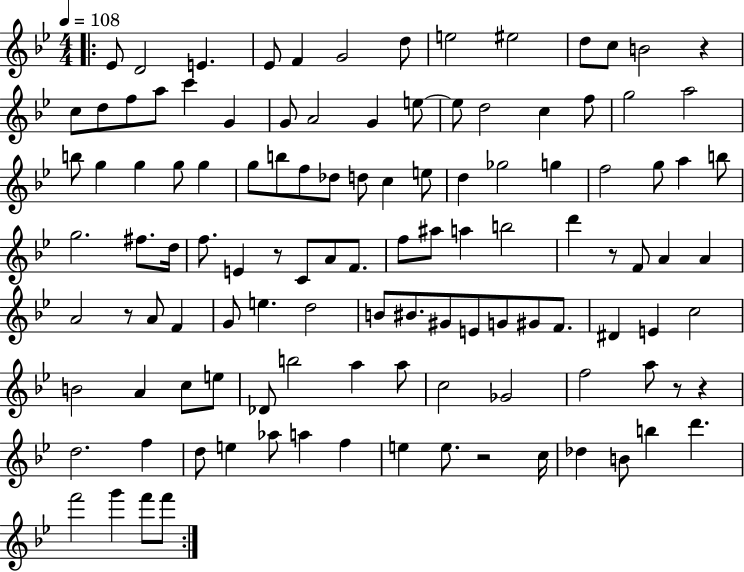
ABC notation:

X:1
T:
M:4/4
L:1/8
Q:1/4=108
K:Bb
|: E D4 =E3 | E F2 G4 d | =e4 ^e4 | d c =B4 z2 |
c d f a c'2 G2 | G A4 G2 =e- | =e d4 c2 f | g4 a4 |
=b g2 g2 g g2 | g =b f _d =d c2 =e | d2 _g4 =g2 | f4 g a2 =b |
g6 ^f3/2 d/2 | f3/2 =E2 z C A F3/2 | f ^a =a2 =b4 | d'2 z F A2 A2 |
A4 z A F2 | G =e3 d4 | =B ^B3/2 ^G =E =G ^G F3/2 | ^D2 =E2 c4 |
=B4 A2 c =e | _D =b4 a2 a | c4 _G4 | f4 a z z2 |
d6 f2 | d =e2 _a =a2 f2 | =e2 =e3/2 z4 c/2 | _d2 =B =b2 =d'3 |
f'4 g'2 f' f' :|